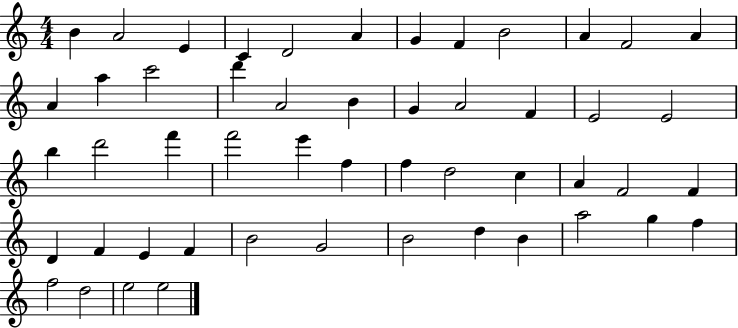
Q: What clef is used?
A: treble